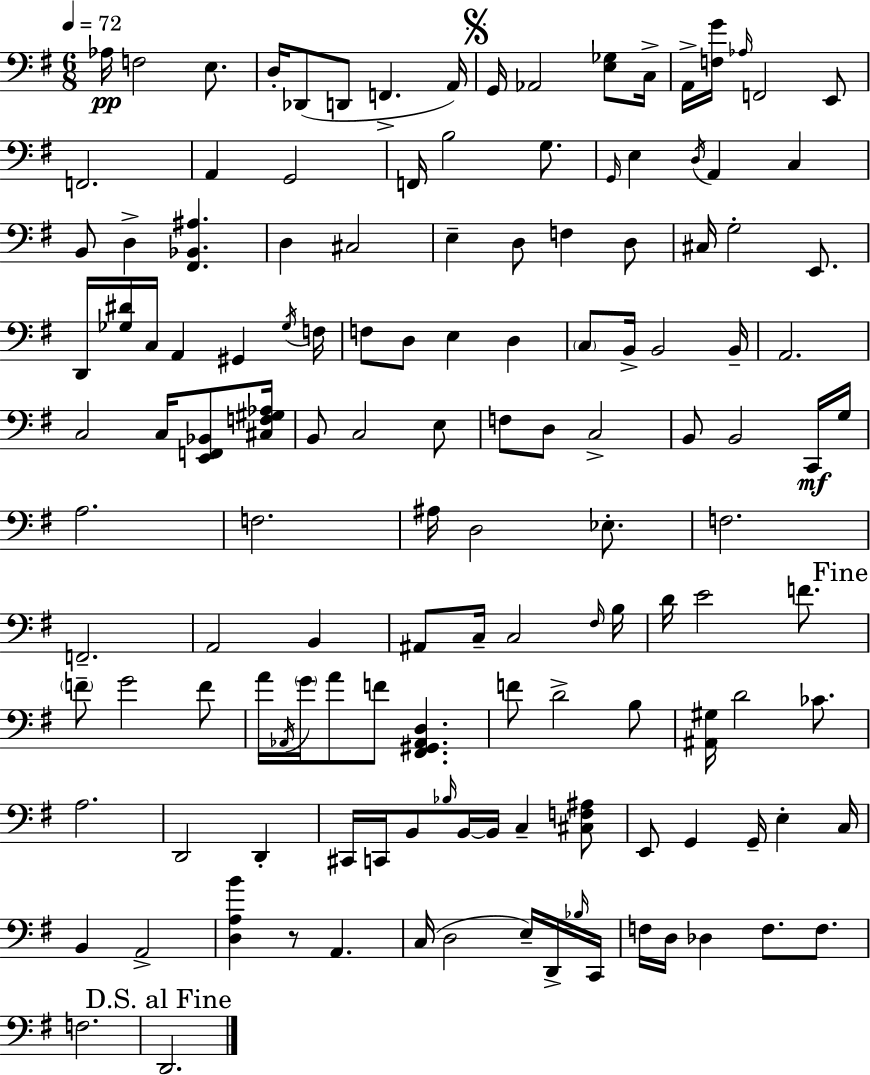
Ab3/s F3/h E3/e. D3/s Db2/e D2/e F2/q. A2/s G2/s Ab2/h [E3,Gb3]/e C3/s A2/s [F3,G4]/s {Ab3/s} F2/h E2/e F2/h. A2/q G2/h F2/s B3/h G3/e. {G2/s} E3/q {D3/s} A2/q C3/q B2/e D3/q [F#2,Bb2,A#3]/q. D3/q C#3/h E3/q D3/e F3/q D3/e C#3/s G3/h E2/e. D2/s [Gb3,D#4]/s C3/s A2/q G#2/q {Gb3/s} F3/s F3/e D3/e E3/q D3/q C3/e B2/s B2/h B2/s A2/h. C3/h C3/s [E2,F2,Bb2]/e [C#3,F3,G#3,Ab3]/s B2/e C3/h E3/e F3/e D3/e C3/h B2/e B2/h C2/s G3/s A3/h. F3/h. A#3/s D3/h Eb3/e. F3/h. F2/h. A2/h B2/q A#2/e C3/s C3/h {F#3/s} B3/s D4/s E4/h F4/e. F4/e G4/h F4/e A4/s {Ab2/s} G4/s A4/e F4/e [F#2,G#2,Ab2,D3]/q. F4/e D4/h B3/e [A#2,G#3]/s D4/h Cb4/e. A3/h. D2/h D2/q C#2/s C2/s B2/e {Bb3/s} B2/s B2/s C3/q [C#3,F3,A#3]/e E2/e G2/q G2/s E3/q C3/s B2/q A2/h [D3,A3,B4]/q R/e A2/q. C3/s D3/h E3/s D2/s {Bb3/s} C2/s F3/s D3/s Db3/q F3/e. F3/e. F3/h. D2/h.